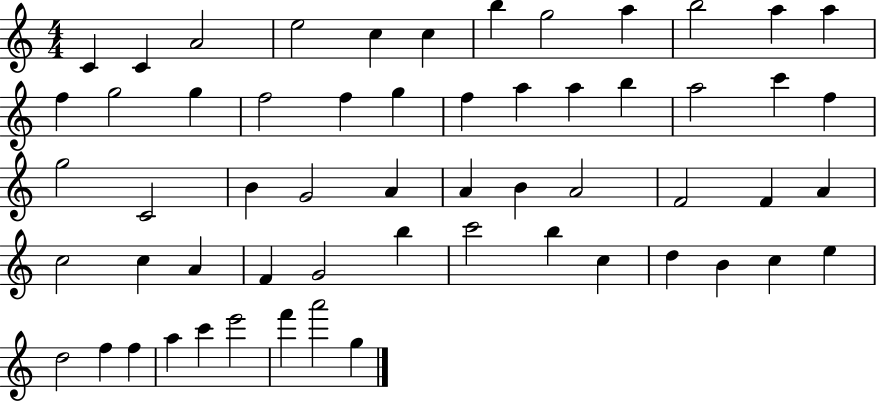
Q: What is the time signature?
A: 4/4